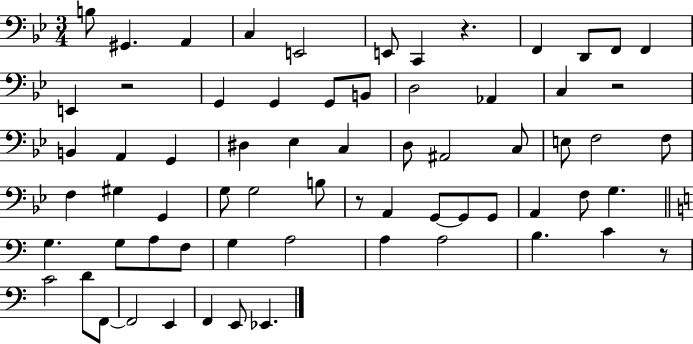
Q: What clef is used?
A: bass